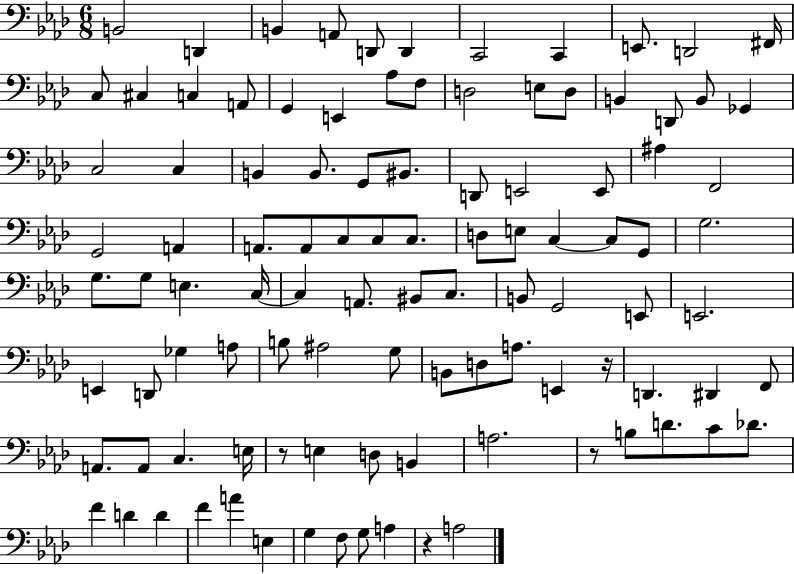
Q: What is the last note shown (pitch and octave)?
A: A3